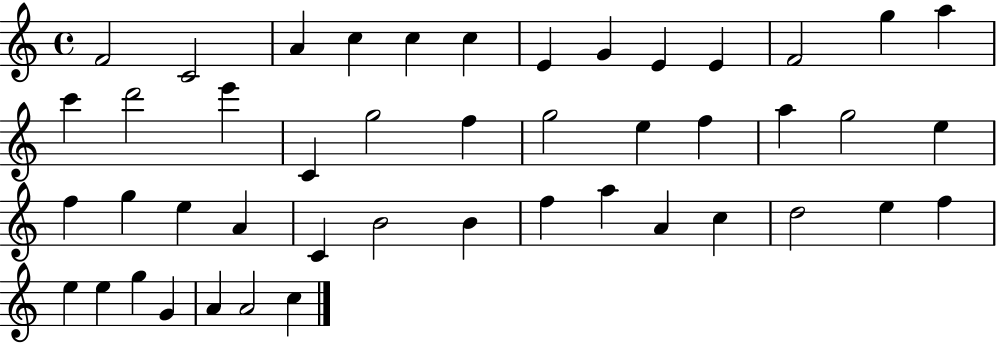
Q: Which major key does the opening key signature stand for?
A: C major